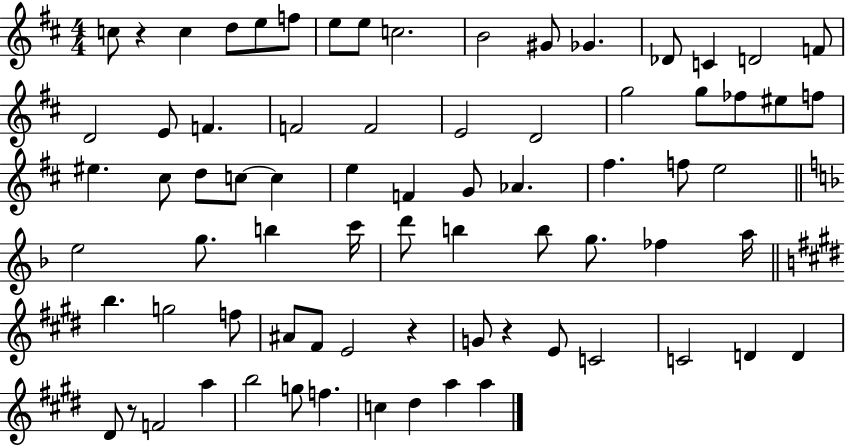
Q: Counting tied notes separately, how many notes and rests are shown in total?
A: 75